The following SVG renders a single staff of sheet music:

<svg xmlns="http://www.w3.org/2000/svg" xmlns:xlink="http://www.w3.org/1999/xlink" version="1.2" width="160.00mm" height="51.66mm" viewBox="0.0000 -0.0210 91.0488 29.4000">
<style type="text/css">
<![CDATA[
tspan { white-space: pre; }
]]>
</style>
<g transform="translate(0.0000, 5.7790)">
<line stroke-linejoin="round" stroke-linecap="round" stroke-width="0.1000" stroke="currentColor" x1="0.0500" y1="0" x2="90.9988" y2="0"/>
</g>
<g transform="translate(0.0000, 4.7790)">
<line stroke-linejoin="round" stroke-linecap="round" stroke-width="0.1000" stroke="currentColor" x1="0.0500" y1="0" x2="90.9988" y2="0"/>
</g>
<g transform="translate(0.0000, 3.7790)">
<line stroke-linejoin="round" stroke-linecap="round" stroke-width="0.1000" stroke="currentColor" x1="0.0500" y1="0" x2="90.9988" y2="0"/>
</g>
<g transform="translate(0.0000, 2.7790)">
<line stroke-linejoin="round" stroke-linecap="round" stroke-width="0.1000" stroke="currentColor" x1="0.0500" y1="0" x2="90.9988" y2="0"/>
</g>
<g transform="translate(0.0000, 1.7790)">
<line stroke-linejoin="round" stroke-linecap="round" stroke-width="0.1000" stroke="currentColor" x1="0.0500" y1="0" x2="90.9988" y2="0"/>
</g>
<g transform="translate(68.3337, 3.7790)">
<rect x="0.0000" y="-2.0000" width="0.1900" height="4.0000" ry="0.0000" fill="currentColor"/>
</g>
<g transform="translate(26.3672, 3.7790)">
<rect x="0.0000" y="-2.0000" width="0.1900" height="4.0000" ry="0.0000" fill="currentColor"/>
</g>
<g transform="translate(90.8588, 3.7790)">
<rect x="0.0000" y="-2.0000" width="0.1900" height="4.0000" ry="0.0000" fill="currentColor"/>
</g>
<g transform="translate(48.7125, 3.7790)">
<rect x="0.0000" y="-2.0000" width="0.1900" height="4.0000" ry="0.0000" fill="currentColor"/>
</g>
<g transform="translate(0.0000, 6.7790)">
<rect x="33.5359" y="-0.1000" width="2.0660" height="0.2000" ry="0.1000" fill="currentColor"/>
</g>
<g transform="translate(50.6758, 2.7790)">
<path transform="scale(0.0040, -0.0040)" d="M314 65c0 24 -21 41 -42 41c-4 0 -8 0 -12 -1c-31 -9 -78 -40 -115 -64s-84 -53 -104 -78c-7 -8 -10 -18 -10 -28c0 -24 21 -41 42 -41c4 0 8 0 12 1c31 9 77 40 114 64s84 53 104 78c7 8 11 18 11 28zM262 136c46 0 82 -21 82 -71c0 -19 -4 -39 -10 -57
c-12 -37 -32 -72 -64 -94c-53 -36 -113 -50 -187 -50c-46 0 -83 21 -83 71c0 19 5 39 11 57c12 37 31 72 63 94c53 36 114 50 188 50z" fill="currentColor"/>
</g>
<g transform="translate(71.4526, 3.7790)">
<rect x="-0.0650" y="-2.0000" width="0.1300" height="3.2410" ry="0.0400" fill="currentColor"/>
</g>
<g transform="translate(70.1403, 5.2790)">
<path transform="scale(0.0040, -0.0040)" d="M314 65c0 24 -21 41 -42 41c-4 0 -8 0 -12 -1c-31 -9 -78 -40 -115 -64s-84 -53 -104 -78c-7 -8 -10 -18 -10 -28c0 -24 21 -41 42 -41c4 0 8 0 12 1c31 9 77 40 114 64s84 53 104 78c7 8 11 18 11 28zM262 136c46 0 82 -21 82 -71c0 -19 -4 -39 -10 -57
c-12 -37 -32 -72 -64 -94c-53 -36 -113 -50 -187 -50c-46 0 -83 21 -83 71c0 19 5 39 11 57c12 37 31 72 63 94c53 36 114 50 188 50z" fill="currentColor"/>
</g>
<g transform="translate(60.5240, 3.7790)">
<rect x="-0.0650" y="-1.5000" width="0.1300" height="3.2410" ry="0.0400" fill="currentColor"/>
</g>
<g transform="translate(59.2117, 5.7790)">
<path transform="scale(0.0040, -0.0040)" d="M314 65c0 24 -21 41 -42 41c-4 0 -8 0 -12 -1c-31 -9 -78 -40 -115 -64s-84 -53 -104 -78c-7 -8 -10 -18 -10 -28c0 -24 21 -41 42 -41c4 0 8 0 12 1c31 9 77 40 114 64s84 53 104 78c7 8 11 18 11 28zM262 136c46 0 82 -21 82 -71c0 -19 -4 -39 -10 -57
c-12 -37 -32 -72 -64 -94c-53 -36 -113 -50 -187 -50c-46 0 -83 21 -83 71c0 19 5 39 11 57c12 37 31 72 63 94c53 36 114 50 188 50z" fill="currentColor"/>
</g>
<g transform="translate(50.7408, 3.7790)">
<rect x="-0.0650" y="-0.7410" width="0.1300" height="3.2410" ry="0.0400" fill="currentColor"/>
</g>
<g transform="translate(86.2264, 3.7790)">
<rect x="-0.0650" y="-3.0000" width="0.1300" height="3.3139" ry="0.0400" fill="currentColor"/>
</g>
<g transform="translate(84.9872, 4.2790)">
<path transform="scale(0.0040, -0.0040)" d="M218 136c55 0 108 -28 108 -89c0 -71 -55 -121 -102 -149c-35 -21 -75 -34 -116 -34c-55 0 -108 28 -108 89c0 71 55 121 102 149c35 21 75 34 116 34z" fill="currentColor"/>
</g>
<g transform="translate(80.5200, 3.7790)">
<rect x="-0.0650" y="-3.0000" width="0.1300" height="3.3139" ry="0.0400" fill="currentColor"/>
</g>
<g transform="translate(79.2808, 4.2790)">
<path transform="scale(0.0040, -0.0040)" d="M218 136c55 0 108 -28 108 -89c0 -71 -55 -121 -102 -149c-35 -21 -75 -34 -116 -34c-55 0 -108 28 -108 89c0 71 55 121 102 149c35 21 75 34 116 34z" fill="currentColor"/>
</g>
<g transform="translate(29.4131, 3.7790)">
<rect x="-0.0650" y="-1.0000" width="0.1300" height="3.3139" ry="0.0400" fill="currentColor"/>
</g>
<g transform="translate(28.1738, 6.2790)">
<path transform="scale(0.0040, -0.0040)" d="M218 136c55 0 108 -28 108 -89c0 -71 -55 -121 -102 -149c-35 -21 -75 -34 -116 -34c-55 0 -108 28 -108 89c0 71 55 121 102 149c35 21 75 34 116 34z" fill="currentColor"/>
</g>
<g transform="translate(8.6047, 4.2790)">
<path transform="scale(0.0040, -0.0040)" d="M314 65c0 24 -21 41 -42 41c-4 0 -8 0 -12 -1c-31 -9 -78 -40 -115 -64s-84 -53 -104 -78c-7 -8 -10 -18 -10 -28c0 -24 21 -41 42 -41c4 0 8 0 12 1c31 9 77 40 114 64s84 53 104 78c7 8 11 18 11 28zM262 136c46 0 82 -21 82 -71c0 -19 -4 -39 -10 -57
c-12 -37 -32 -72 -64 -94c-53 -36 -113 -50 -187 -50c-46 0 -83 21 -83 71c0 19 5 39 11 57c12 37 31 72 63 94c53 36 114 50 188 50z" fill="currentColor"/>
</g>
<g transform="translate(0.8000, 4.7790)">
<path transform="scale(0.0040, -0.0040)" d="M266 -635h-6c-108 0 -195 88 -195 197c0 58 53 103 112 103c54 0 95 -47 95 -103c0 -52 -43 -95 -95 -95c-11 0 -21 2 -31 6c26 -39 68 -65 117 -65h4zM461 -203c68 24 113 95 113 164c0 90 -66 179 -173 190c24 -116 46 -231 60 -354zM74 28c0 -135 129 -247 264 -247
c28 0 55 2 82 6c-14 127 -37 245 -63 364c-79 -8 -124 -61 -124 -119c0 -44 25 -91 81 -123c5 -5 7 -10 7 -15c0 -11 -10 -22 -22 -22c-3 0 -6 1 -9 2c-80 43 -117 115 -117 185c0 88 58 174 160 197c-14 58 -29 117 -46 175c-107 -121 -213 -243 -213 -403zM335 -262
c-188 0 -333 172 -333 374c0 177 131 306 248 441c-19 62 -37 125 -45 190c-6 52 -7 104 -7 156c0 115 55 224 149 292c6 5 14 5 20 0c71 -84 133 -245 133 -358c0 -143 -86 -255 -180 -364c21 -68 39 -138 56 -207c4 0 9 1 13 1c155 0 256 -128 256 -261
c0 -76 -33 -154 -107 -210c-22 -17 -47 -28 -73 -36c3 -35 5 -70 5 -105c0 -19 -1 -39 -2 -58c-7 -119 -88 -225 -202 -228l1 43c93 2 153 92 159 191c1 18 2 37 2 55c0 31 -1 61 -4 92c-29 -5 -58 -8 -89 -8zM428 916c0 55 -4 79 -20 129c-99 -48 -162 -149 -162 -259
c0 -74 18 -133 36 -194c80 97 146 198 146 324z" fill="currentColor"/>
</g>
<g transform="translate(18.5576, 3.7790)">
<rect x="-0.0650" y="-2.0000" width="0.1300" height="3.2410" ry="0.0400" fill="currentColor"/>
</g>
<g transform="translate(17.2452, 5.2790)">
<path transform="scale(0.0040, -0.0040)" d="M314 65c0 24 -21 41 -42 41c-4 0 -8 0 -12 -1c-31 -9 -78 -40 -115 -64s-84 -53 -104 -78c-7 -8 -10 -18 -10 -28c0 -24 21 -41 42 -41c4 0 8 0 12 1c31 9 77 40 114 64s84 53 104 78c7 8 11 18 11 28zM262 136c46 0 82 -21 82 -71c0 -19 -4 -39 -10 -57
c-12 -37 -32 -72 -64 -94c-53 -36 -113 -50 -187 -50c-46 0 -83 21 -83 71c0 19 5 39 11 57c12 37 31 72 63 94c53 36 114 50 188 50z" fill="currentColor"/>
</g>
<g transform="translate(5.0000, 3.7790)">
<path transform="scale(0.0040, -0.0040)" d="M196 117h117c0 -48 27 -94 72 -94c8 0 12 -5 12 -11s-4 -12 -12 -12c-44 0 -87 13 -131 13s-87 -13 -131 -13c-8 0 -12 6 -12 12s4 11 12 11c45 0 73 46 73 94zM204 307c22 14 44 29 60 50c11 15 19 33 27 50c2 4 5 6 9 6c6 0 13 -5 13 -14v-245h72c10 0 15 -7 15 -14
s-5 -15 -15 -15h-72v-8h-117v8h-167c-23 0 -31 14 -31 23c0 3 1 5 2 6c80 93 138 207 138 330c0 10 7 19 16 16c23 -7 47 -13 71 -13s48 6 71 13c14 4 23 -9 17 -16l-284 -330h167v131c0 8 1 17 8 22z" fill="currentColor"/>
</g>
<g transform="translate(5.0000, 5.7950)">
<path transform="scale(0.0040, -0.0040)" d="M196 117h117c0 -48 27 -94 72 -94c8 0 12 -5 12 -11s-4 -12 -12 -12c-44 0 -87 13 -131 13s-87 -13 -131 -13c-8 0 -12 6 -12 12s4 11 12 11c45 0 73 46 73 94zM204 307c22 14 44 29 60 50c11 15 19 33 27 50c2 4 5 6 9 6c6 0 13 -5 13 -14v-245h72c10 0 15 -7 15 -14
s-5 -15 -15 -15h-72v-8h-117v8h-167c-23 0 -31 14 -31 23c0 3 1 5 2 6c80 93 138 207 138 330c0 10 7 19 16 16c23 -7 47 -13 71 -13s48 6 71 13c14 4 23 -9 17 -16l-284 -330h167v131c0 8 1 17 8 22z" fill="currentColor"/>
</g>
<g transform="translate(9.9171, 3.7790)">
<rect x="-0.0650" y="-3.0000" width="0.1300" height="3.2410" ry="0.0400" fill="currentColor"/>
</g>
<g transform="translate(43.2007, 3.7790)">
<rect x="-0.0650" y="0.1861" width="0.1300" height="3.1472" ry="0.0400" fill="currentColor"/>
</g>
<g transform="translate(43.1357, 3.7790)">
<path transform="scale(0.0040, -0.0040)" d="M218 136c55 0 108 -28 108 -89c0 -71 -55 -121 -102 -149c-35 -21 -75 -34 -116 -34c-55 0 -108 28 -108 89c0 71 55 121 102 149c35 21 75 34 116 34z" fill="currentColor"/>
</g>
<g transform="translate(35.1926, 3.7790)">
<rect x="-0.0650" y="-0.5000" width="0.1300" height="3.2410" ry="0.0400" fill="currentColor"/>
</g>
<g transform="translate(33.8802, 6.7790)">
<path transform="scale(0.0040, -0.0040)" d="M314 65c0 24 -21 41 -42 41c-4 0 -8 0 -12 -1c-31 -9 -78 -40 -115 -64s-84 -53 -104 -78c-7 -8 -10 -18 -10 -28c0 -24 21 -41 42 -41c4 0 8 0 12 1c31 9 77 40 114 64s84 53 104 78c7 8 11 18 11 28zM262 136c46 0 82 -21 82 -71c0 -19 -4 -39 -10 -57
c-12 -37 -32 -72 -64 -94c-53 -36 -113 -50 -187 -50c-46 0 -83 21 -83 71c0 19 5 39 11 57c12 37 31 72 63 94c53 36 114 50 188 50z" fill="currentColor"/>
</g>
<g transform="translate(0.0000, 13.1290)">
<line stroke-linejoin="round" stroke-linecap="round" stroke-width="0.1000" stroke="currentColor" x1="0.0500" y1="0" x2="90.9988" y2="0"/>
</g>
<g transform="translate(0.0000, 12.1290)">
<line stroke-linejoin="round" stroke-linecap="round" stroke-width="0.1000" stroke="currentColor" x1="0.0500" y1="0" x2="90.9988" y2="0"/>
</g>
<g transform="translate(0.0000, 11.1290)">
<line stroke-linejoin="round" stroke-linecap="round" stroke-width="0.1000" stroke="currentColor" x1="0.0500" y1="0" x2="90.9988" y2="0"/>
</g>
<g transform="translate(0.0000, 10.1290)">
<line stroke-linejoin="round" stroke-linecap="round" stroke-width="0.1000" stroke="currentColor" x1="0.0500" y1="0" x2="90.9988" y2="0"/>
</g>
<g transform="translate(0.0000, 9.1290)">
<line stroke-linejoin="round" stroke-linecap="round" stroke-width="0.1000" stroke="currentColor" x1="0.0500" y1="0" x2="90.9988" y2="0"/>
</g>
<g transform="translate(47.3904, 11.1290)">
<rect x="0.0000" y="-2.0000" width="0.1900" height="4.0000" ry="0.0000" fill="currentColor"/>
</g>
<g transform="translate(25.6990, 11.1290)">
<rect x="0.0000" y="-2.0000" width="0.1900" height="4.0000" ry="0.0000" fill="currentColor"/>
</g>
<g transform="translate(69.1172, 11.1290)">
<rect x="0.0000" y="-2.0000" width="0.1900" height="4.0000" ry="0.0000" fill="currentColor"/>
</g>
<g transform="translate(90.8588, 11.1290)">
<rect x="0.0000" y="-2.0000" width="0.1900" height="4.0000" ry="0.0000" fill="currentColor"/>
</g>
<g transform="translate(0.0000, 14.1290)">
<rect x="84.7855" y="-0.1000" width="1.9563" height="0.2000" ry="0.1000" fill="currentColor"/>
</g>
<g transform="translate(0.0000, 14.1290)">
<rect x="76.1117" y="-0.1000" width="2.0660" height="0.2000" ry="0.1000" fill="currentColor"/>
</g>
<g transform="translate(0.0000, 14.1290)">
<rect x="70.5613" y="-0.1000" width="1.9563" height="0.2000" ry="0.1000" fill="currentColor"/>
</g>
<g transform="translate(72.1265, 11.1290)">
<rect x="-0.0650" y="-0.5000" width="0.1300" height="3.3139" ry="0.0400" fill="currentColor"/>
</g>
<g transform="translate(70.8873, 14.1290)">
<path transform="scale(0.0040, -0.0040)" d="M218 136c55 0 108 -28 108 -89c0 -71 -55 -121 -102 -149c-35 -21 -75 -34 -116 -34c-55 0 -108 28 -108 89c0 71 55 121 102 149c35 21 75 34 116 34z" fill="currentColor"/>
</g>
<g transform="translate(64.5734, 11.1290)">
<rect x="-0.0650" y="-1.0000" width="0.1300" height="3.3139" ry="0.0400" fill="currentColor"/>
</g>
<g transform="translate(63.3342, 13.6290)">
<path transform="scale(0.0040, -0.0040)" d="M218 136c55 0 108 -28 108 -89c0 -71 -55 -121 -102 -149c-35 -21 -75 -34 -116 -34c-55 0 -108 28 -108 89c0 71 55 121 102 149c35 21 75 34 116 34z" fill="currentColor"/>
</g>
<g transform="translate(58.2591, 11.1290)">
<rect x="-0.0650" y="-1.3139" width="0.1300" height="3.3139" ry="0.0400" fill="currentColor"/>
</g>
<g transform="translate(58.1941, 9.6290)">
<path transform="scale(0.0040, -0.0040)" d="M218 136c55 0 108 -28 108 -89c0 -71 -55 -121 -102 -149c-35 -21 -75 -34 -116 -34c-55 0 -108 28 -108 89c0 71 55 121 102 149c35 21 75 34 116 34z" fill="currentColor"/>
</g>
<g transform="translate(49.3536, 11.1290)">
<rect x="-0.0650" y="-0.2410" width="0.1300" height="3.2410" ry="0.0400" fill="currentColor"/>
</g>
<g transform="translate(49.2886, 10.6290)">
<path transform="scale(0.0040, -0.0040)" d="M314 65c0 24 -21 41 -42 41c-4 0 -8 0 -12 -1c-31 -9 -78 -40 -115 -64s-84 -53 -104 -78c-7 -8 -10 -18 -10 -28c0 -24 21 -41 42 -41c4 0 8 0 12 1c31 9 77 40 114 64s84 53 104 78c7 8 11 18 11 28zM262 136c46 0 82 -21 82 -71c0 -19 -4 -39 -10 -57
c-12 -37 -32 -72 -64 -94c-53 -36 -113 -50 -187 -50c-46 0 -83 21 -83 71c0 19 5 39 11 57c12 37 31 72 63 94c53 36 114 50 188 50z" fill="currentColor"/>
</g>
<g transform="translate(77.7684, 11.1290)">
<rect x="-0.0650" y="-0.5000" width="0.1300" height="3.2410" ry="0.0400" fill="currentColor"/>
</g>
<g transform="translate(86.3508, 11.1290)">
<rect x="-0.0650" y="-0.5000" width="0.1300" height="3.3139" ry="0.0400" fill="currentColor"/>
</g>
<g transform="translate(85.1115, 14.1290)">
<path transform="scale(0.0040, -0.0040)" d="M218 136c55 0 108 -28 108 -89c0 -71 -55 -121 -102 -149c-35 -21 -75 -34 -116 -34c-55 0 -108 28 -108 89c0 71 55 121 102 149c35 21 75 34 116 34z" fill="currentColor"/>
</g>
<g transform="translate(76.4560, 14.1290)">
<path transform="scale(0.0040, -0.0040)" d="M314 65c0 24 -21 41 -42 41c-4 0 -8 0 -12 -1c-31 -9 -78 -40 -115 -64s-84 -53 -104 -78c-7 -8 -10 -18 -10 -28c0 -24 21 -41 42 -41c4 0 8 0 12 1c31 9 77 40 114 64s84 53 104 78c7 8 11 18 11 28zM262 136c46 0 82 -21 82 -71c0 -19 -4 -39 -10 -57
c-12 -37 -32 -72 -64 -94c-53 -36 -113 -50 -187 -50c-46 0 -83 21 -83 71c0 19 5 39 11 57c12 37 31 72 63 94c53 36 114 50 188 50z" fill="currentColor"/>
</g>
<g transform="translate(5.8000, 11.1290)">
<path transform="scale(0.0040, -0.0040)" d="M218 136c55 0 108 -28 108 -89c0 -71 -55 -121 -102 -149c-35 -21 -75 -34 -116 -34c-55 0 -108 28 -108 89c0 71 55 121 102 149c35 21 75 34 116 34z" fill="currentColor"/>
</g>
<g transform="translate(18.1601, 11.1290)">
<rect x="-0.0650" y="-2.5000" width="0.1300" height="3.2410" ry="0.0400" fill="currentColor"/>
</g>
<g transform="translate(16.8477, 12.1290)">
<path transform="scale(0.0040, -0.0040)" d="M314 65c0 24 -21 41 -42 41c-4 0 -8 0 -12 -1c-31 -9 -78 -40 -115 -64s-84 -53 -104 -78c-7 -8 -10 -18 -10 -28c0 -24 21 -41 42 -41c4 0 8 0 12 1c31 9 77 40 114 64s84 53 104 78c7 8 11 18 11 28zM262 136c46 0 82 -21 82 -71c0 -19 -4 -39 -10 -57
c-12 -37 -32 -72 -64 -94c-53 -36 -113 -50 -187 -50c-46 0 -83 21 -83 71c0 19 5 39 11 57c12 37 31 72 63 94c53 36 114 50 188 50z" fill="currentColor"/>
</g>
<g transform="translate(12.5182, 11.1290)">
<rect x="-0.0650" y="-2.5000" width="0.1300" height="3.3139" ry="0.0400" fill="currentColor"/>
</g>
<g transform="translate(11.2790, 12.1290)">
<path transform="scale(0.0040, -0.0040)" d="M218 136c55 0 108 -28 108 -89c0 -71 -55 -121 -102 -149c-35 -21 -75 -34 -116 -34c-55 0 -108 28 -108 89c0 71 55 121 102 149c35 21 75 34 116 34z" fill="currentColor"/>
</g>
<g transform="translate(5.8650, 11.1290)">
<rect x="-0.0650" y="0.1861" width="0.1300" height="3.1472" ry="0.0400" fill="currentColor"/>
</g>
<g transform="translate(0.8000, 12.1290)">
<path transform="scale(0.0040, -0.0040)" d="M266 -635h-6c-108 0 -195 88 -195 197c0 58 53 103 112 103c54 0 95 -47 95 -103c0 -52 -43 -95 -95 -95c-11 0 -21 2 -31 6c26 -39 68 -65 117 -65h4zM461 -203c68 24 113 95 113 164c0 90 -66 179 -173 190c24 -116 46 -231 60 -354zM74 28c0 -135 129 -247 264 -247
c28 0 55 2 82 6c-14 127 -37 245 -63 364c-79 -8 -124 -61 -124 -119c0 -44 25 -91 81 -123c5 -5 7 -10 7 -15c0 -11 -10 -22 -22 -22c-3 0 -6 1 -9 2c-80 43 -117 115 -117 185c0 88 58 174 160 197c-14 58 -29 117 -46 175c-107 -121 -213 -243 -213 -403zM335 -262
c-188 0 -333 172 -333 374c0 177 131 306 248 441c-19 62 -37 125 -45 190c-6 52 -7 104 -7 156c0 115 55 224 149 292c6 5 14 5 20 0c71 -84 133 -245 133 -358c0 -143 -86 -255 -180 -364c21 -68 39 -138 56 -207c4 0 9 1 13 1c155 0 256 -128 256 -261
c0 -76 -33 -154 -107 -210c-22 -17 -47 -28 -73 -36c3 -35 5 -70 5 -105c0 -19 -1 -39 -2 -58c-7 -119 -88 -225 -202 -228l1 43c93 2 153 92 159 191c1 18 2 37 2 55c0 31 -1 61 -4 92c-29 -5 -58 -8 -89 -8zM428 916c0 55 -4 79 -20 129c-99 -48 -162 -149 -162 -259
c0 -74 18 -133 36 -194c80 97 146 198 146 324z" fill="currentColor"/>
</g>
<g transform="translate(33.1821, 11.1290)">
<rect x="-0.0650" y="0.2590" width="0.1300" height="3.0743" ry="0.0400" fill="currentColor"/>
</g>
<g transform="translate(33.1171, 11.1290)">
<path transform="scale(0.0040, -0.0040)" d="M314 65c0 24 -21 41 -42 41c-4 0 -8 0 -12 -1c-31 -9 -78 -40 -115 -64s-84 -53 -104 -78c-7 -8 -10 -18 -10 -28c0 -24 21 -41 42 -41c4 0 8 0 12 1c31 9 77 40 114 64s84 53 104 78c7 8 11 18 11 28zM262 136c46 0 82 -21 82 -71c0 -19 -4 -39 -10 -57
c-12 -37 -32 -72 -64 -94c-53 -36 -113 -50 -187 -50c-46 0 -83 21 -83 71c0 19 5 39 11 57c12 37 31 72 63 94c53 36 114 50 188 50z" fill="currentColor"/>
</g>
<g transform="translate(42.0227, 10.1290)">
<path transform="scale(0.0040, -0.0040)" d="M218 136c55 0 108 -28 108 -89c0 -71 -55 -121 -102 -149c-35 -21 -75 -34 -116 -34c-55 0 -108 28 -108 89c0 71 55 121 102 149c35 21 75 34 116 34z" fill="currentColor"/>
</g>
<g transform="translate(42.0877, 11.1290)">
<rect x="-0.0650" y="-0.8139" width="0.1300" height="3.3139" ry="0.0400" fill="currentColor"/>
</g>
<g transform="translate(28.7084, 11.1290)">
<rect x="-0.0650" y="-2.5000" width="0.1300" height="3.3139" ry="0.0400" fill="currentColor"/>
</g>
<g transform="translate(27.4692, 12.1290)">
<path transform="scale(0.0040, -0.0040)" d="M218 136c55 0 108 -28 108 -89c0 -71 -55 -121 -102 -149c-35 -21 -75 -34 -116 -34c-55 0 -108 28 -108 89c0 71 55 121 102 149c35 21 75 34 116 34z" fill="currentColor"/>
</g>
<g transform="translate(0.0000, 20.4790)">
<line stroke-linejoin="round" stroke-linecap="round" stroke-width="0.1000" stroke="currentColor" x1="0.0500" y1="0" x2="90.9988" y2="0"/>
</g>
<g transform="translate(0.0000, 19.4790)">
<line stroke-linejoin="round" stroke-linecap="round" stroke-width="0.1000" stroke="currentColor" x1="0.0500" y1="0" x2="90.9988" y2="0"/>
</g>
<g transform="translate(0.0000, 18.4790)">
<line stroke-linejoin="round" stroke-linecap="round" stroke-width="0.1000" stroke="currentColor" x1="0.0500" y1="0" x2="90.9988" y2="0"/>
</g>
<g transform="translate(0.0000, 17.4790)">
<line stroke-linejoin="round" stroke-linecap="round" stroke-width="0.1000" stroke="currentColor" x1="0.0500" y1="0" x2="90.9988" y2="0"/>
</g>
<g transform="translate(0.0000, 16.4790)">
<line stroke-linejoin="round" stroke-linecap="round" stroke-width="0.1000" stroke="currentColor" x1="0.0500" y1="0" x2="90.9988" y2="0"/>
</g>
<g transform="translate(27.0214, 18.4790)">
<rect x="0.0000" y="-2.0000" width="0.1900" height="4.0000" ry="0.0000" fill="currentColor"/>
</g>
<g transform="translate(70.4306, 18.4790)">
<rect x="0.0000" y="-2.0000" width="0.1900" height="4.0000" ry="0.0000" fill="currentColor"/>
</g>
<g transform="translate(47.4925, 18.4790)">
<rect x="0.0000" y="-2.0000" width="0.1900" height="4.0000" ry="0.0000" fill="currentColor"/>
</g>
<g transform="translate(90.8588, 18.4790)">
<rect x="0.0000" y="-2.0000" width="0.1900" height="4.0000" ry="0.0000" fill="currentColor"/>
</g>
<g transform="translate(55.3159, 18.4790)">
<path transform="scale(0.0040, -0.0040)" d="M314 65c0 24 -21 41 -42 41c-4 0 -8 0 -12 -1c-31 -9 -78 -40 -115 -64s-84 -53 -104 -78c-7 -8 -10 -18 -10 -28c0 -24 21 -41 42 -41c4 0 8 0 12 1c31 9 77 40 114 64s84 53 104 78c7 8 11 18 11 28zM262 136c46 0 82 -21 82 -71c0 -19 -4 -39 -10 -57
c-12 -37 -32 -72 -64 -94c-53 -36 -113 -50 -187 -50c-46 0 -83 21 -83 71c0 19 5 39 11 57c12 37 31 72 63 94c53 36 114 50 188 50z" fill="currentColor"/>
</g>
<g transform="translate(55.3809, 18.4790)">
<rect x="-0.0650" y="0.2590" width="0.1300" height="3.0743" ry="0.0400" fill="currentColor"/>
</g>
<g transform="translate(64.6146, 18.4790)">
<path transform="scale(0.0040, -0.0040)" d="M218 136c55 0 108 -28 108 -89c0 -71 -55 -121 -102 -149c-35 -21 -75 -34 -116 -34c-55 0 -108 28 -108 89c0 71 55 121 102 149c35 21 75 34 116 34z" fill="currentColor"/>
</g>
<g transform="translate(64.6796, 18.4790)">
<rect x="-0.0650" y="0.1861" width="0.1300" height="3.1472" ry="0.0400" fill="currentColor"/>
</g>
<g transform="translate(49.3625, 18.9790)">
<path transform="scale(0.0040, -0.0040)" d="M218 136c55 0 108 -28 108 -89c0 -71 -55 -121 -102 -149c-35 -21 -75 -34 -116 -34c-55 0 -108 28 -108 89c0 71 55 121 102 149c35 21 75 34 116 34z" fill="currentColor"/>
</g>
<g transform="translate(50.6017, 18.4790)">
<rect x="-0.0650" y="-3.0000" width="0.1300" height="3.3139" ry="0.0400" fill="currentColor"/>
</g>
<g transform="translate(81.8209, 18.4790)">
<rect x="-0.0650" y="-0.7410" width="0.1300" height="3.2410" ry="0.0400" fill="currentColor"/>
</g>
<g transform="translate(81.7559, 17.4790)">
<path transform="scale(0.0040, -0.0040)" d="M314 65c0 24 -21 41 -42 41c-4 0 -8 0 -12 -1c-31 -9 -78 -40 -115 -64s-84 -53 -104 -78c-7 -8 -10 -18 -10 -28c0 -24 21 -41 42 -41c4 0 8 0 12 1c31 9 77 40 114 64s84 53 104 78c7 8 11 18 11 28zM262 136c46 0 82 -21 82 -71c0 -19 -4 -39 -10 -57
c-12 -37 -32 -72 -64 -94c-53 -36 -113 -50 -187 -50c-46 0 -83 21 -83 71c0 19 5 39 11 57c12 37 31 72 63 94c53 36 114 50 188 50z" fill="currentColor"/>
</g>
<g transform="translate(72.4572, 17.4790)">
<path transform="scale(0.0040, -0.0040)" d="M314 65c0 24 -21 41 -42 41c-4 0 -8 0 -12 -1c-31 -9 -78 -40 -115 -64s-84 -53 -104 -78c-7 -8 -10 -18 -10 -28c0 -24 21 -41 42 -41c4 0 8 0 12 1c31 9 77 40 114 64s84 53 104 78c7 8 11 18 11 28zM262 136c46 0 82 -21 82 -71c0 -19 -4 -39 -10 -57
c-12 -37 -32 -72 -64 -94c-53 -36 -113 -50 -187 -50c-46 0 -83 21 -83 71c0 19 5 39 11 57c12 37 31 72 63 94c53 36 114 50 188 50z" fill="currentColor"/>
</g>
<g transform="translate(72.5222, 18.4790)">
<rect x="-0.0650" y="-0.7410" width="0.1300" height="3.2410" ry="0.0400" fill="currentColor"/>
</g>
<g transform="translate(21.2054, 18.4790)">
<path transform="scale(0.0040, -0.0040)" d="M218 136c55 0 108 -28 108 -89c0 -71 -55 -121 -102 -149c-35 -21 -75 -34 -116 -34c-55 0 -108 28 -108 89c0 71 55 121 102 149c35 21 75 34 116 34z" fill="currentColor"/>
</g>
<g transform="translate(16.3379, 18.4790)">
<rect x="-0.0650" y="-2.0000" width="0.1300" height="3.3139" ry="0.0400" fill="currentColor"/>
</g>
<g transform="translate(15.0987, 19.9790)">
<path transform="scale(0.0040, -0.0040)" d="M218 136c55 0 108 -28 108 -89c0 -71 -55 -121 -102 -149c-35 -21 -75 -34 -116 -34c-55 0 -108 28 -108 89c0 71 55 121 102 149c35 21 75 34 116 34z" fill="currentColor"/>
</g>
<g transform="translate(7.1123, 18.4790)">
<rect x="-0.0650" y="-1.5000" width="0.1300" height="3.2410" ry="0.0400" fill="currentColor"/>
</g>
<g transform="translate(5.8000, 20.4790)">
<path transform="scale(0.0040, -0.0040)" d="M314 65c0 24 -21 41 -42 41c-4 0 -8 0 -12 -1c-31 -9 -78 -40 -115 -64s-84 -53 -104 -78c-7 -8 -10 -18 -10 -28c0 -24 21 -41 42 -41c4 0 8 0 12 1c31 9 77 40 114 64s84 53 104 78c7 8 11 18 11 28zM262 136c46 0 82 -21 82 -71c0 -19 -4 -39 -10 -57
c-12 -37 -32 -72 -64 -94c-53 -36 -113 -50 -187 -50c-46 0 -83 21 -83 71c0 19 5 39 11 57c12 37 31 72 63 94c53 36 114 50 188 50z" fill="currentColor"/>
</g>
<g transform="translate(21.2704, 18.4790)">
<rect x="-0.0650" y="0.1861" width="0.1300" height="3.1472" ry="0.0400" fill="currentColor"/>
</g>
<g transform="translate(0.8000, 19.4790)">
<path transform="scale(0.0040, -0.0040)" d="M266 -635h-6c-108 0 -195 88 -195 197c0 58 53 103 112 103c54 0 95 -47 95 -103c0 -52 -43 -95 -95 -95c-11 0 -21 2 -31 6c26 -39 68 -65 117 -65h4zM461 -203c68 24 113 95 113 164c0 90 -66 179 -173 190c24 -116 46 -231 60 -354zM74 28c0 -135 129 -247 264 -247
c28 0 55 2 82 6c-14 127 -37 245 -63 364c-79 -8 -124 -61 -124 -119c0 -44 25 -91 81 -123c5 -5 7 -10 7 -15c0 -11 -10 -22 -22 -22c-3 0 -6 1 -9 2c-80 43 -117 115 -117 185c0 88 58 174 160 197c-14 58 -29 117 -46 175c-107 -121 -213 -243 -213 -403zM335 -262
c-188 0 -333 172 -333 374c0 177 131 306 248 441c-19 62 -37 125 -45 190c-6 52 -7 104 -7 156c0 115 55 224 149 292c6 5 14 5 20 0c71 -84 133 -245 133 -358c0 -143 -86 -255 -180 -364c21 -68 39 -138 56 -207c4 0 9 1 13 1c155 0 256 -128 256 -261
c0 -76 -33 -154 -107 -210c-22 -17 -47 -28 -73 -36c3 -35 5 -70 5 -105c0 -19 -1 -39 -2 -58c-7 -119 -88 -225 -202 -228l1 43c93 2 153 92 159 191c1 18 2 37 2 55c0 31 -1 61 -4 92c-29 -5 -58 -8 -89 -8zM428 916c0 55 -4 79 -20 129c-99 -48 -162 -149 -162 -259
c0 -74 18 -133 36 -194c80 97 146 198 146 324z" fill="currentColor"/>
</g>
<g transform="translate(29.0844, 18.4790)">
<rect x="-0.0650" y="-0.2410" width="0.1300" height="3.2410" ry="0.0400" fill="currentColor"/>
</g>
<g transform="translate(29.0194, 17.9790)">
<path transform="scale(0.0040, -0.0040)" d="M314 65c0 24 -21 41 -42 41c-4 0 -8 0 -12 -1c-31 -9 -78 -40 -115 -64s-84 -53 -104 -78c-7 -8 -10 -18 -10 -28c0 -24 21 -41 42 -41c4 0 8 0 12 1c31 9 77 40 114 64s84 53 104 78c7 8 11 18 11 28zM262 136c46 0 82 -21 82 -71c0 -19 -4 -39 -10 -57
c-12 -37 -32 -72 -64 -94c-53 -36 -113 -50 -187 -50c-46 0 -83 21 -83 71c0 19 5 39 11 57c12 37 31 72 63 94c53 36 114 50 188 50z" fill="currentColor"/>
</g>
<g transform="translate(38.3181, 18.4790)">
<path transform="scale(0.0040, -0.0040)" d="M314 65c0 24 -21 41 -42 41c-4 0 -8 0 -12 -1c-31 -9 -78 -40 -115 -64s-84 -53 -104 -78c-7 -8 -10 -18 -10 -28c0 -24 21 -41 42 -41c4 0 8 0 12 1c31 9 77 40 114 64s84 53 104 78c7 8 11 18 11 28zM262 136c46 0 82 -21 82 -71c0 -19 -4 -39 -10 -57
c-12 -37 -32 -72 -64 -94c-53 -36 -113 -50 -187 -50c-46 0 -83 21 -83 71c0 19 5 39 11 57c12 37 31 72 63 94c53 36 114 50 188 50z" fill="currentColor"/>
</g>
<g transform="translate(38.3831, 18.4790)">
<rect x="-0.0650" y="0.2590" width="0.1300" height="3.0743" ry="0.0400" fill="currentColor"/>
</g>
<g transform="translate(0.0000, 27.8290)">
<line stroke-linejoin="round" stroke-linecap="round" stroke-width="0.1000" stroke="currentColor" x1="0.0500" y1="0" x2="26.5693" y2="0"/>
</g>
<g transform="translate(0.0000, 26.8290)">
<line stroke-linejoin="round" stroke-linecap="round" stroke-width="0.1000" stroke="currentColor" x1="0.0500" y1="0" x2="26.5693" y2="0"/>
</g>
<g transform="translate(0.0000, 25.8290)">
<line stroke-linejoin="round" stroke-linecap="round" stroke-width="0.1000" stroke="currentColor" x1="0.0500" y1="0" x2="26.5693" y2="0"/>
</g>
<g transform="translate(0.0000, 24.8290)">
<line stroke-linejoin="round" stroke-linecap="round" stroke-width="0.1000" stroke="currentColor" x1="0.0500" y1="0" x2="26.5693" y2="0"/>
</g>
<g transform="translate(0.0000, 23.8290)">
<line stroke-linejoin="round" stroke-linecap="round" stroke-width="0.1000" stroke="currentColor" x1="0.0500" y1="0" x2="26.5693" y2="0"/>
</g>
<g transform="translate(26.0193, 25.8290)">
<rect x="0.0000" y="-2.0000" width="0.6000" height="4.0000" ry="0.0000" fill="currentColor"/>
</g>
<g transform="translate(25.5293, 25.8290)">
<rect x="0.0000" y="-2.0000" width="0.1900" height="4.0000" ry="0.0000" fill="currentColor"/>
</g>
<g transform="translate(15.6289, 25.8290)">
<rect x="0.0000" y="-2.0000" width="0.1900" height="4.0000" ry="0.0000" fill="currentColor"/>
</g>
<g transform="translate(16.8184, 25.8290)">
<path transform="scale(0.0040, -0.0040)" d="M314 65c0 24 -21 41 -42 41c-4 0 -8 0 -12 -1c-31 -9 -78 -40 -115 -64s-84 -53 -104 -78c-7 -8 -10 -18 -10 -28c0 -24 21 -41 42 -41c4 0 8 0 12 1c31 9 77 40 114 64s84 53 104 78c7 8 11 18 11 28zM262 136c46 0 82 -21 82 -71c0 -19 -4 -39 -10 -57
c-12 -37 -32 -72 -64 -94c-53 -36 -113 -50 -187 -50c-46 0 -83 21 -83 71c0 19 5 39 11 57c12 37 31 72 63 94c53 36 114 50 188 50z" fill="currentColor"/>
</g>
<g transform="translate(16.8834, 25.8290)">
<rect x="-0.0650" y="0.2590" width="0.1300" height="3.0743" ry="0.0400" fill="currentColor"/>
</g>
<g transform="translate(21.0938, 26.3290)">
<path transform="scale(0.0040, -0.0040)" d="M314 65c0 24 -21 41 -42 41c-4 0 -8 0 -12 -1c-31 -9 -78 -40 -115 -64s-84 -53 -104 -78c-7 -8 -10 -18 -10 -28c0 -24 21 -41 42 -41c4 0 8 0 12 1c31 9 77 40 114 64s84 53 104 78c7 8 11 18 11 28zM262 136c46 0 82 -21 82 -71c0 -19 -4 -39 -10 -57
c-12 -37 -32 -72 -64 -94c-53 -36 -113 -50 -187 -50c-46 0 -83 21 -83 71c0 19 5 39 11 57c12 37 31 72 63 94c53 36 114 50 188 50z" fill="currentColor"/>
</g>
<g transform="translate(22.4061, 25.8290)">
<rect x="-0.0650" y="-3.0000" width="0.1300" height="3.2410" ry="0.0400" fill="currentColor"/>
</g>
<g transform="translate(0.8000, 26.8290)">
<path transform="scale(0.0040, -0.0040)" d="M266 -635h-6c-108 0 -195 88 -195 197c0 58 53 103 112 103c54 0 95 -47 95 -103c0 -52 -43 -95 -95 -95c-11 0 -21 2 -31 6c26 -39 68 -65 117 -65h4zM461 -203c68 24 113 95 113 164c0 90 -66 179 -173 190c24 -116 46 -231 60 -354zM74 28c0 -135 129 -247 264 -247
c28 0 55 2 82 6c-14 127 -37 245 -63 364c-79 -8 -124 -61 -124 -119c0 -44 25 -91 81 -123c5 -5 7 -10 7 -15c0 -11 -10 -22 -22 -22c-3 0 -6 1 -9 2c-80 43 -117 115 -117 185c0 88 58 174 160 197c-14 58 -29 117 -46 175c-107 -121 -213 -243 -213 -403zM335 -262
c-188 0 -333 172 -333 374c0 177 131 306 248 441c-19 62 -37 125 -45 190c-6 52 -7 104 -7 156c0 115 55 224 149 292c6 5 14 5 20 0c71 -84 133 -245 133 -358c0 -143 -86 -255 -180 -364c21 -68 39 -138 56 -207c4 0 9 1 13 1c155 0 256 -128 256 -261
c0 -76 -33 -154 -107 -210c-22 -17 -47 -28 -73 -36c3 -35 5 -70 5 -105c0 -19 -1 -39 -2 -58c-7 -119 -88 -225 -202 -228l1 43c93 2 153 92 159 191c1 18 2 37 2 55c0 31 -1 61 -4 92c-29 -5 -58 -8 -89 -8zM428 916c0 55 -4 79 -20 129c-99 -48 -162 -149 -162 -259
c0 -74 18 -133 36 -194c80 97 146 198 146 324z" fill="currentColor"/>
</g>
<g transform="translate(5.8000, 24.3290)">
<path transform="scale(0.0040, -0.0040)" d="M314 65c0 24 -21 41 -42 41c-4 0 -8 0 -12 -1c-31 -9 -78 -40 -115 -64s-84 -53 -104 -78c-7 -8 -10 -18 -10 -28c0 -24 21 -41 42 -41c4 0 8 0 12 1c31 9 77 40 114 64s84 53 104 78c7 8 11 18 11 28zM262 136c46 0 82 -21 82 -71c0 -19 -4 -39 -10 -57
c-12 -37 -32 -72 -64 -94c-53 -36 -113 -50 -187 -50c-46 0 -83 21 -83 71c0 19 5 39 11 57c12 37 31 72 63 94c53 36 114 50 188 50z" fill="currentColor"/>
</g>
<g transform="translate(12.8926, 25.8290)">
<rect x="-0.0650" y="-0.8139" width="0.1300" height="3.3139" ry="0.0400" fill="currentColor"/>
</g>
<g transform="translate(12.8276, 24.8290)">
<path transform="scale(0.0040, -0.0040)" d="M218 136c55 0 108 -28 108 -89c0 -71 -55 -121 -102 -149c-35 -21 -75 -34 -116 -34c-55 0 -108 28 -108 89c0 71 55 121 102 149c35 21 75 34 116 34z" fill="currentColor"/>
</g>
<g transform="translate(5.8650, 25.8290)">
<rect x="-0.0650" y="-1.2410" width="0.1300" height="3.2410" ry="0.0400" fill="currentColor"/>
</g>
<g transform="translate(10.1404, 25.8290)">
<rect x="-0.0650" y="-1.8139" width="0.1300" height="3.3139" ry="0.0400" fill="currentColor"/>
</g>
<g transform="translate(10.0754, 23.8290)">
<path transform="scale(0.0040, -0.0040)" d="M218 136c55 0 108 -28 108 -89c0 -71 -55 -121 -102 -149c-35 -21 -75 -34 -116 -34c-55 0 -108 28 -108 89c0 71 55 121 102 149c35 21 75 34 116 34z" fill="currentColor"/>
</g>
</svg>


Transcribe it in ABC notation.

X:1
T:
M:4/4
L:1/8
K:C
A4 F4 | D2 C4 B2 | d4 E4 | F4 A2 A2 |
B2 G2 G4 | G2 B4 d2 | c4 e2 D2 | C2 C4 C2 |
E4 F2 B2 | c4 B4 | A2 B4 B2 | d4 d4 |
e4 f2 d2 | B4 A4 |]